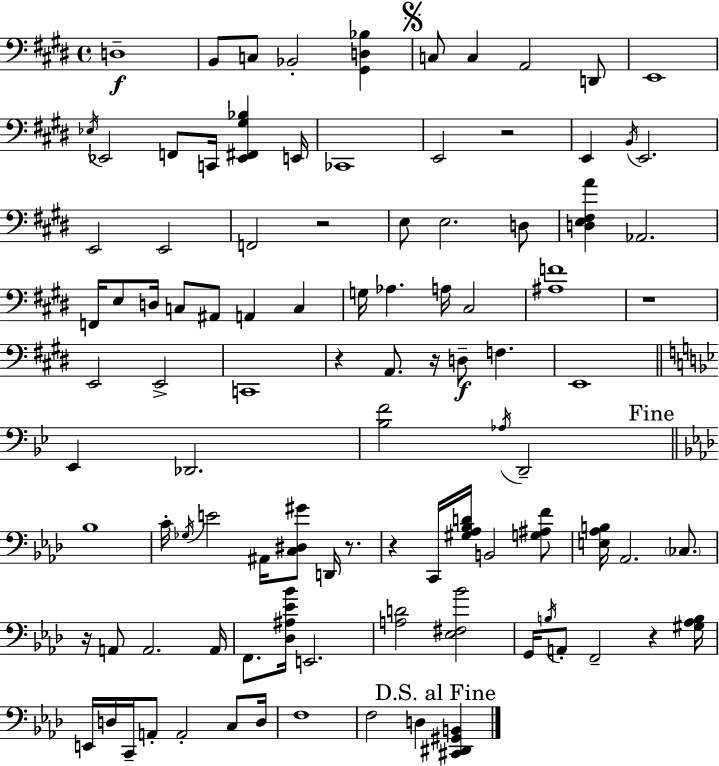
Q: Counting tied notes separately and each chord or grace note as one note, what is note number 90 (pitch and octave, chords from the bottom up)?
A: D3